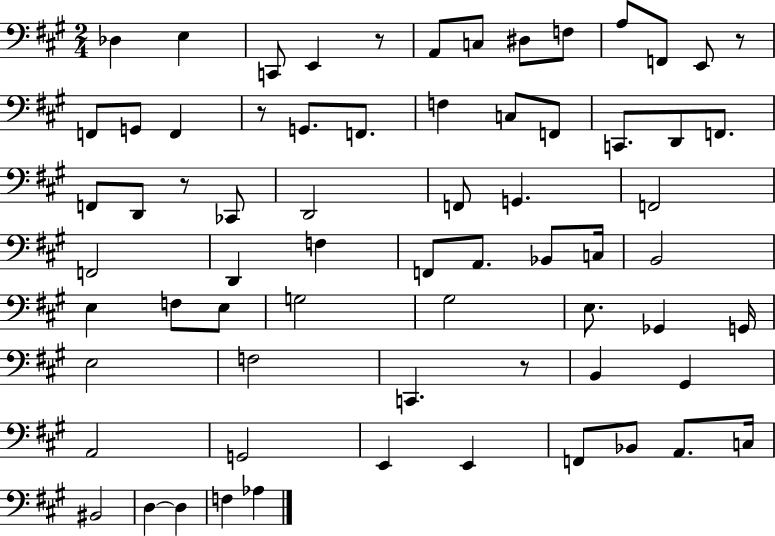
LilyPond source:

{
  \clef bass
  \numericTimeSignature
  \time 2/4
  \key a \major
  des4 e4 | c,8 e,4 r8 | a,8 c8 dis8 f8 | a8 f,8 e,8 r8 | \break f,8 g,8 f,4 | r8 g,8. f,8. | f4 c8 f,8 | c,8. d,8 f,8. | \break f,8 d,8 r8 ces,8 | d,2 | f,8 g,4. | f,2 | \break f,2 | d,4 f4 | f,8 a,8. bes,8 c16 | b,2 | \break e4 f8 e8 | g2 | gis2 | e8. ges,4 g,16 | \break e2 | f2 | c,4. r8 | b,4 gis,4 | \break a,2 | g,2 | e,4 e,4 | f,8 bes,8 a,8. c16 | \break bis,2 | d4~ d4 | f4 aes4 | \bar "|."
}